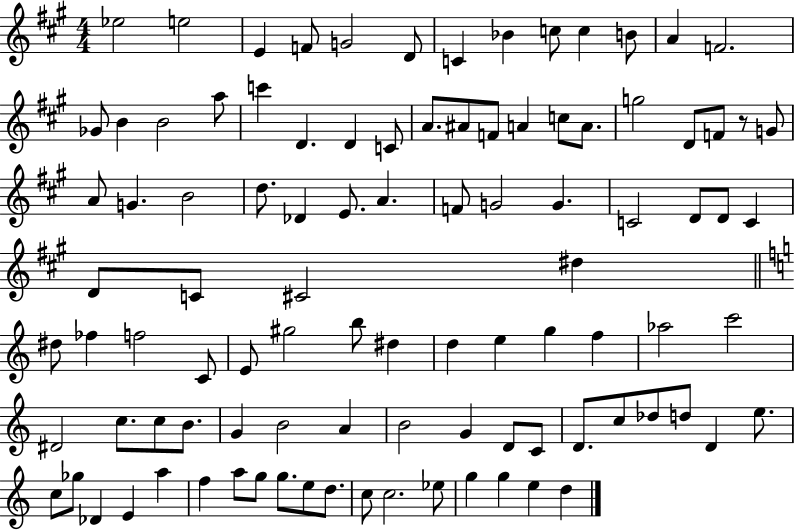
X:1
T:
M:4/4
L:1/8
K:A
_e4 =e4 | E2 =F =G4 D | =C2 _B2 =c =c2 =B | A2 =F6 |
_G B2 B4 a | =c'2 D3 D2 =C | A3/2 ^A =F =A2 =c =A3/2 | =g4 D =F z =G |
A =G3 B4 | d3/2 _D2 E3/2 A3 | =F =G4 =G3 | =C4 D D =C2 |
D =C ^C4 ^d2 ||
K:C
^d _f2 =f4 C | E ^g4 b ^d2 | d2 e2 g2 f2 | _a4 c'4 |
^D4 c3/2 c B3/2 | G2 B4 A2 | B4 G2 D C | D3/2 c _d =d =D2 e3/2 |
c _g _D2 E2 a2 | f2 a g g3/2 e d3/2 | c c6 _e | g2 g2 e2 d2 |]